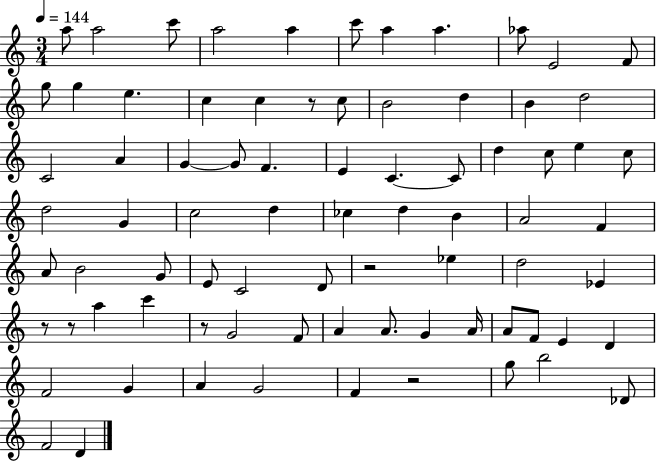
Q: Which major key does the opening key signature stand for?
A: C major